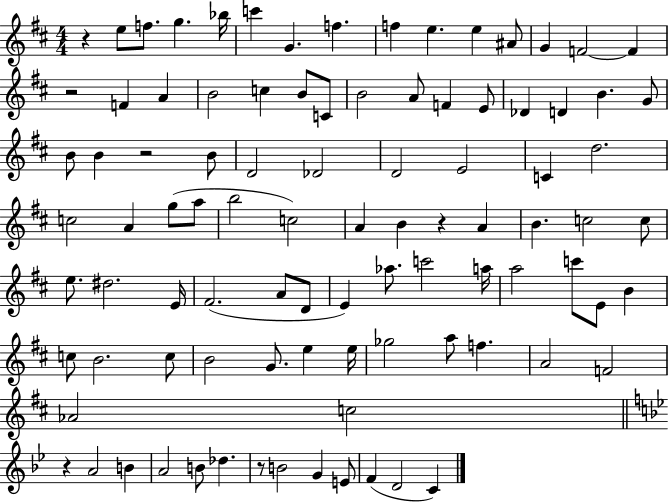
R/q E5/e F5/e. G5/q. Bb5/s C6/q G4/q. F5/q. F5/q E5/q. E5/q A#4/e G4/q F4/h F4/q R/h F4/q A4/q B4/h C5/q B4/e C4/e B4/h A4/e F4/q E4/e Db4/q D4/q B4/q. G4/e B4/e B4/q R/h B4/e D4/h Db4/h D4/h E4/h C4/q D5/h. C5/h A4/q G5/e A5/e B5/h C5/h A4/q B4/q R/q A4/q B4/q. C5/h C5/e E5/e. D#5/h. E4/s F#4/h. A4/e D4/e E4/q Ab5/e. C6/h A5/s A5/h C6/e E4/e B4/q C5/e B4/h. C5/e B4/h G4/e. E5/q E5/s Gb5/h A5/e F5/q. A4/h F4/h Ab4/h C5/h R/q A4/h B4/q A4/h B4/e Db5/q. R/e B4/h G4/q E4/e F4/q D4/h C4/q